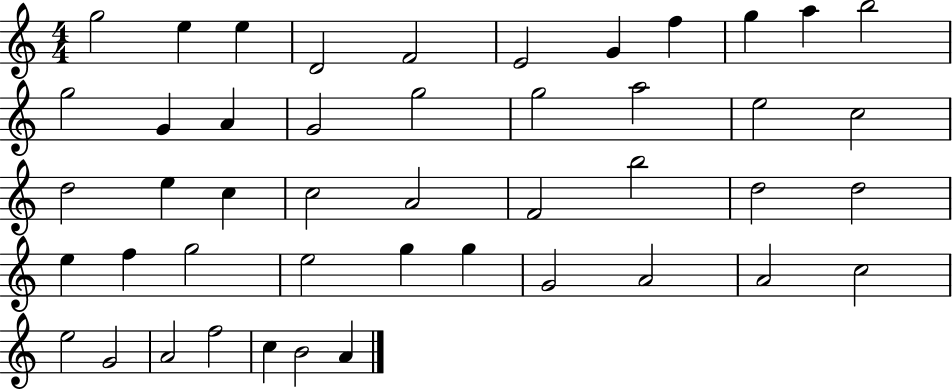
{
  \clef treble
  \numericTimeSignature
  \time 4/4
  \key c \major
  g''2 e''4 e''4 | d'2 f'2 | e'2 g'4 f''4 | g''4 a''4 b''2 | \break g''2 g'4 a'4 | g'2 g''2 | g''2 a''2 | e''2 c''2 | \break d''2 e''4 c''4 | c''2 a'2 | f'2 b''2 | d''2 d''2 | \break e''4 f''4 g''2 | e''2 g''4 g''4 | g'2 a'2 | a'2 c''2 | \break e''2 g'2 | a'2 f''2 | c''4 b'2 a'4 | \bar "|."
}